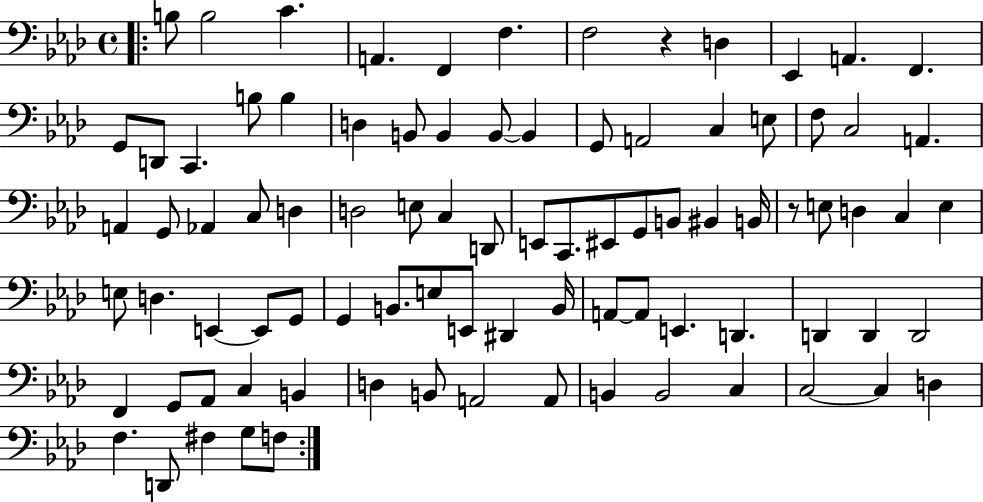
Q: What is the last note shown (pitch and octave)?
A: F3